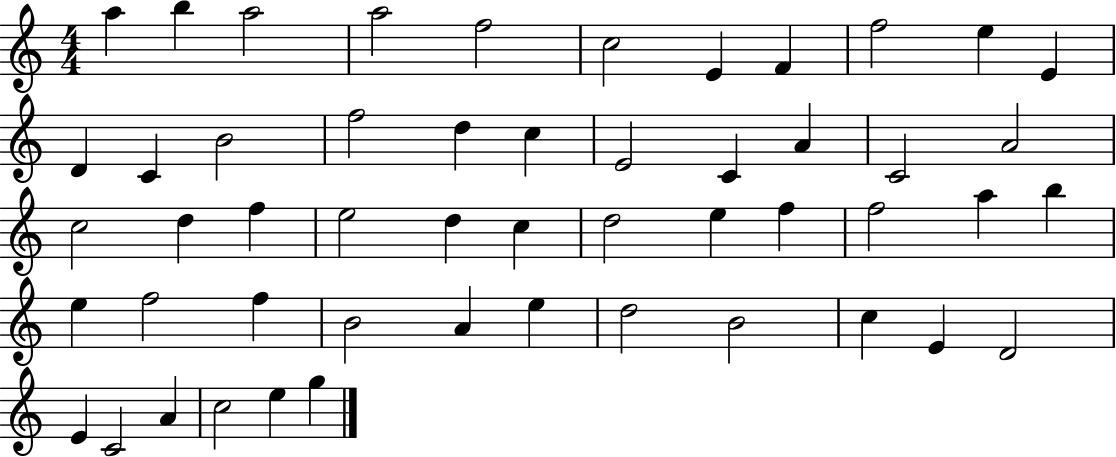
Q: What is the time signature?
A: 4/4